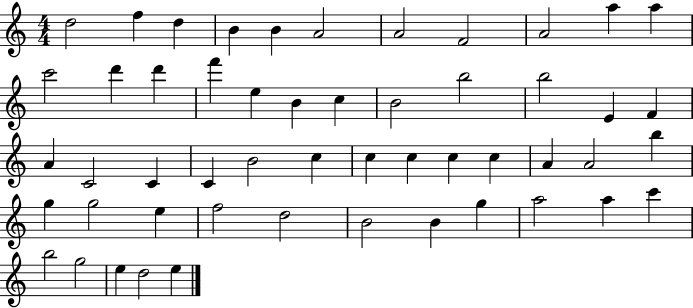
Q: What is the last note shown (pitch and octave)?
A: E5